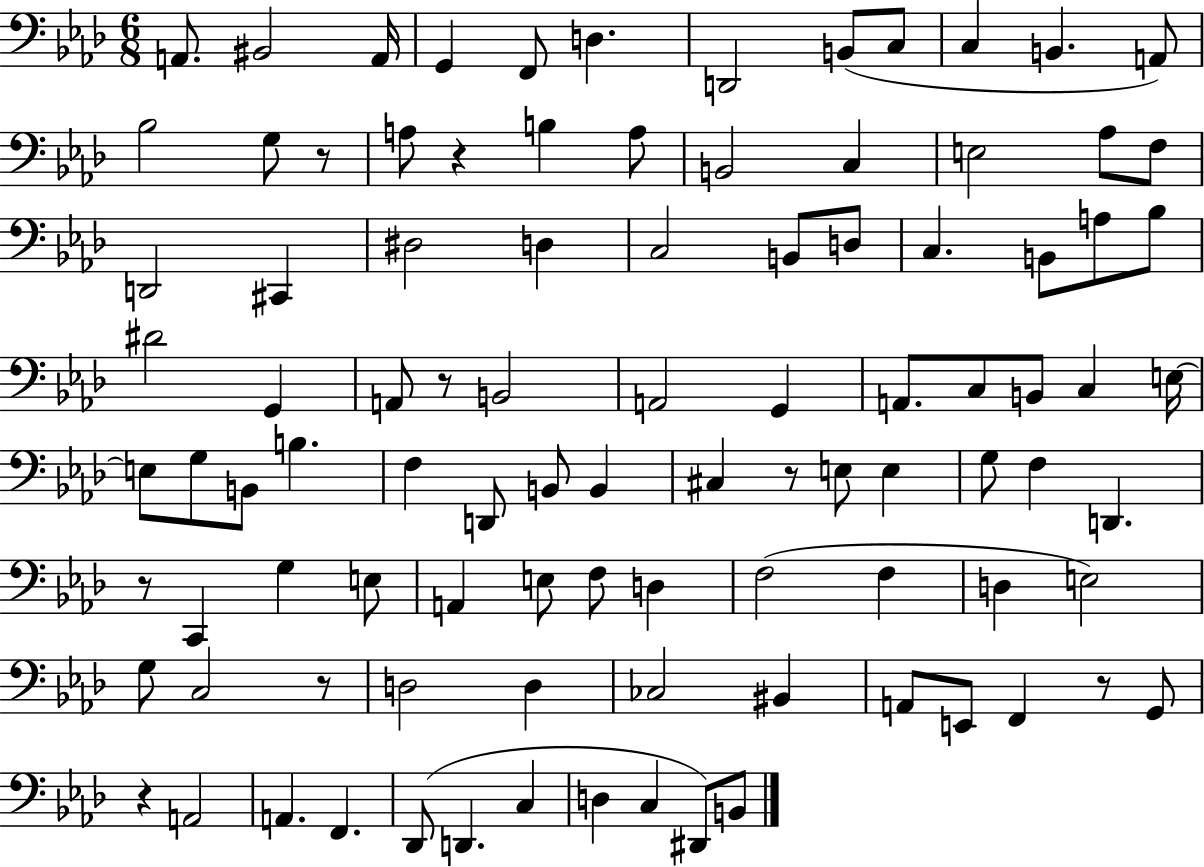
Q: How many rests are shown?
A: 8